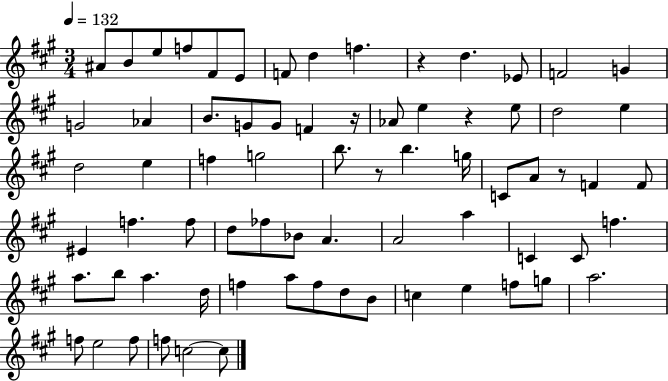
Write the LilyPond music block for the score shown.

{
  \clef treble
  \numericTimeSignature
  \time 3/4
  \key a \major
  \tempo 4 = 132
  ais'8 b'8 e''8 f''8 fis'8 e'8 | f'8 d''4 f''4. | r4 d''4. ees'8 | f'2 g'4 | \break g'2 aes'4 | b'8. g'8 g'8 f'4 r16 | aes'8 e''4 r4 e''8 | d''2 e''4 | \break d''2 e''4 | f''4 g''2 | b''8. r8 b''4. g''16 | c'8 a'8 r8 f'4 f'8 | \break eis'4 f''4. f''8 | d''8 fes''8 bes'8 a'4. | a'2 a''4 | c'4 c'8 f''4. | \break a''8. b''8 a''4. d''16 | f''4 a''8 f''8 d''8 b'8 | c''4 e''4 f''8 g''8 | a''2. | \break f''8 e''2 f''8 | f''8 c''2~ c''8 | \bar "|."
}